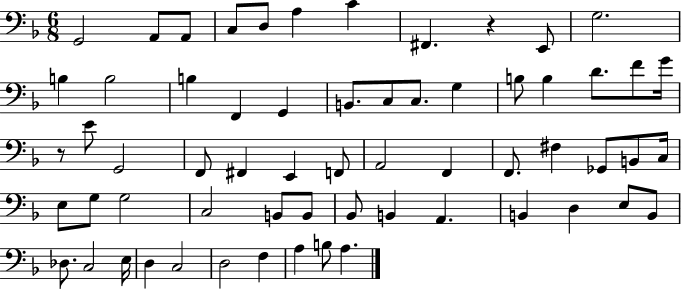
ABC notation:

X:1
T:
M:6/8
L:1/8
K:F clef=bass
G,,4 A,, A,, | C, D, A,2 C2 | ^F,,3 z2 E,, | G,6 |
=B,2 =B,4 | =B,2 F,,2 G,,2 | =B,,3/2 C, C,3/2 G,2 | =B, =B,2 D3/2 F G/2 |
z E G,,4 | F,, ^F,,2 E,,2 =F,, | A,,4 F,,2 | F,,3/2 ^F,2 _G,, =B,, C,/2 |
E, G, G,4 | C,4 =B,, =B,, | B,, =B,,2 A,,3 | =B,,2 D,2 E, =B,, |
_D,3/2 C,4 E,/2 | D,2 C,4 | D,4 F,2 | A,2 =B, A,3 |]